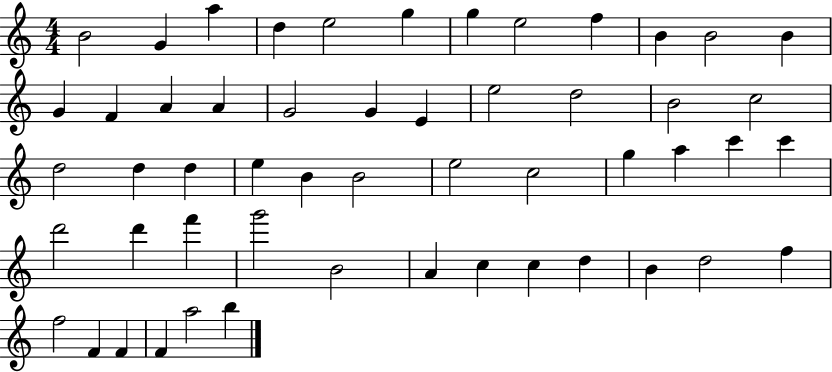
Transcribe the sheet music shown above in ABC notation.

X:1
T:
M:4/4
L:1/8
K:C
B4 G2 a2 | d2 e4 g2 | g2 e4 f2 | B2 B4 B2 |
G2 F2 A2 A2 | G4 G2 E2 | e4 d4 | B4 c4 |
d4 d2 d2 | e2 B2 B4 | e4 c4 | g2 a2 c'2 c'2 |
d'4 d'2 f'2 | g'4 B4 | A2 c2 c2 d2 | B2 d4 f2 |
f4 F2 F2 | F2 a4 b2 |]